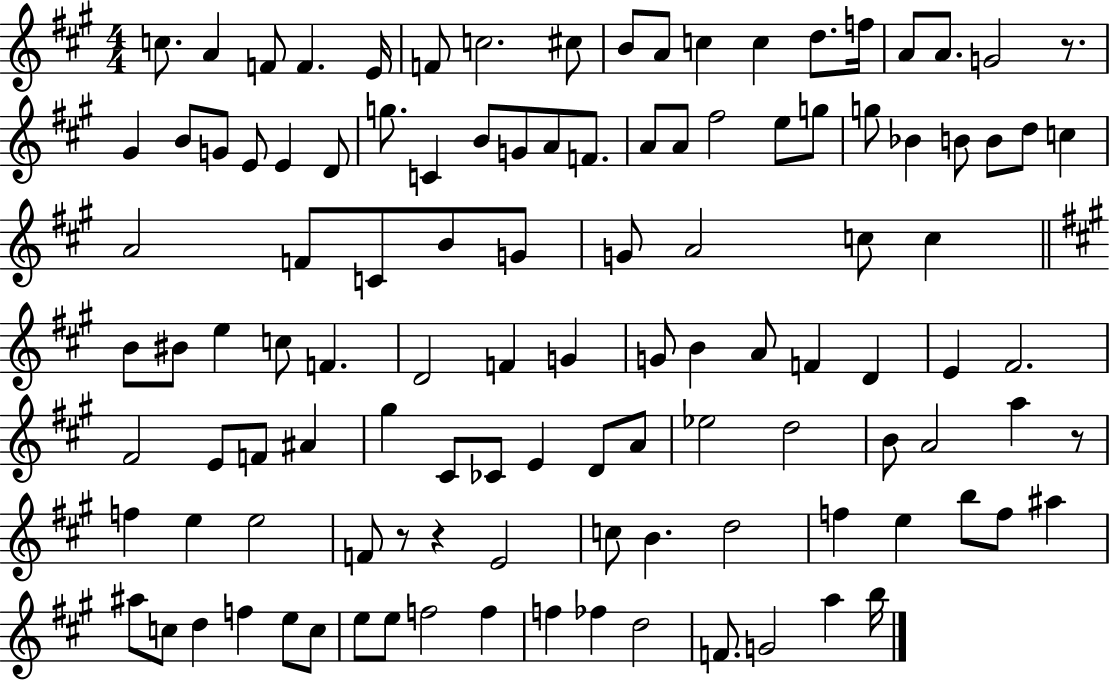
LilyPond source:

{
  \clef treble
  \numericTimeSignature
  \time 4/4
  \key a \major
  c''8. a'4 f'8 f'4. e'16 | f'8 c''2. cis''8 | b'8 a'8 c''4 c''4 d''8. f''16 | a'8 a'8. g'2 r8. | \break gis'4 b'8 g'8 e'8 e'4 d'8 | g''8. c'4 b'8 g'8 a'8 f'8. | a'8 a'8 fis''2 e''8 g''8 | g''8 bes'4 b'8 b'8 d''8 c''4 | \break a'2 f'8 c'8 b'8 g'8 | g'8 a'2 c''8 c''4 | \bar "||" \break \key a \major b'8 bis'8 e''4 c''8 f'4. | d'2 f'4 g'4 | g'8 b'4 a'8 f'4 d'4 | e'4 fis'2. | \break fis'2 e'8 f'8 ais'4 | gis''4 cis'8 ces'8 e'4 d'8 a'8 | ees''2 d''2 | b'8 a'2 a''4 r8 | \break f''4 e''4 e''2 | f'8 r8 r4 e'2 | c''8 b'4. d''2 | f''4 e''4 b''8 f''8 ais''4 | \break ais''8 c''8 d''4 f''4 e''8 c''8 | e''8 e''8 f''2 f''4 | f''4 fes''4 d''2 | f'8. g'2 a''4 b''16 | \break \bar "|."
}